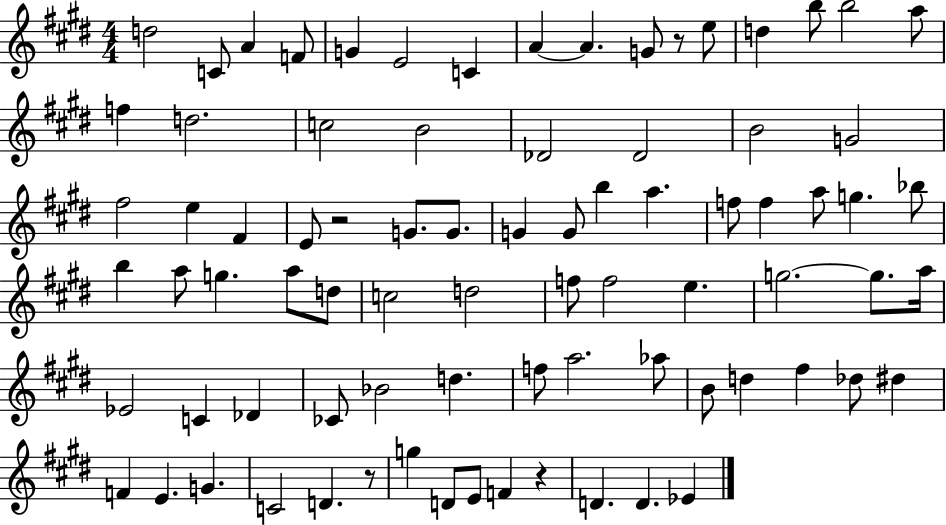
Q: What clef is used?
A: treble